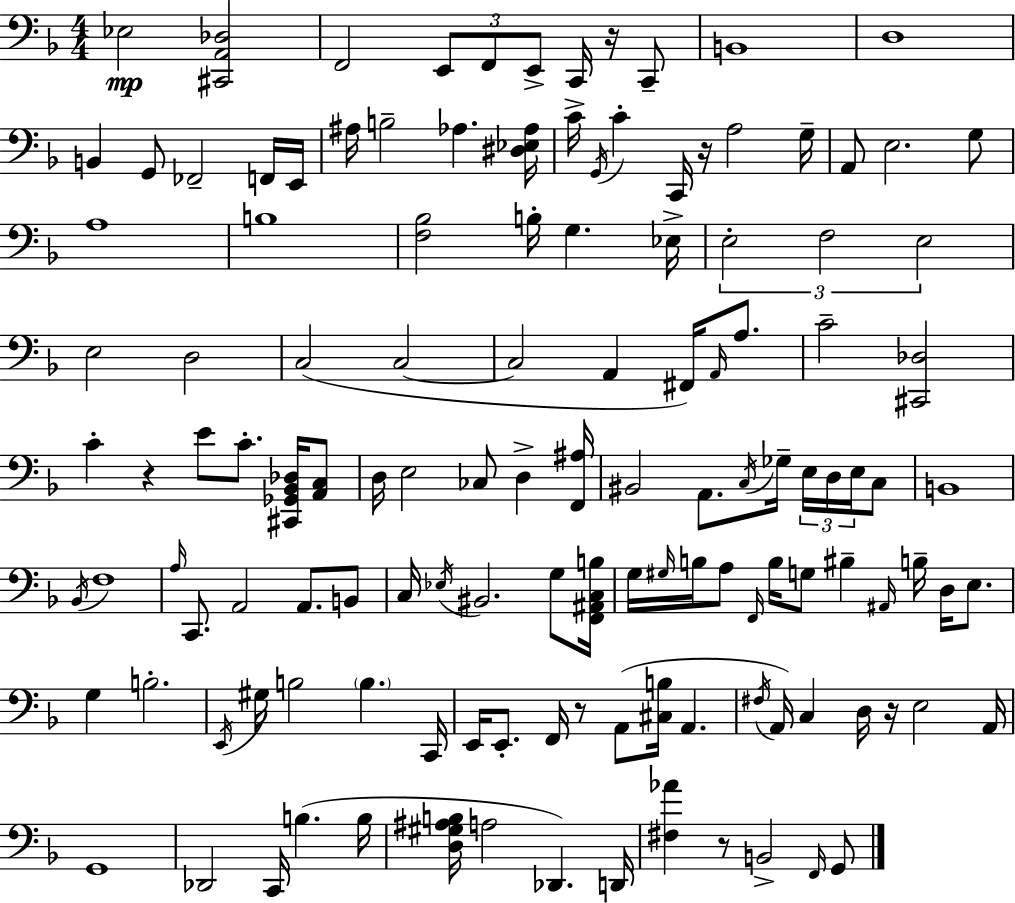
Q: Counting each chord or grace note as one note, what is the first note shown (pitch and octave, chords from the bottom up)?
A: Eb3